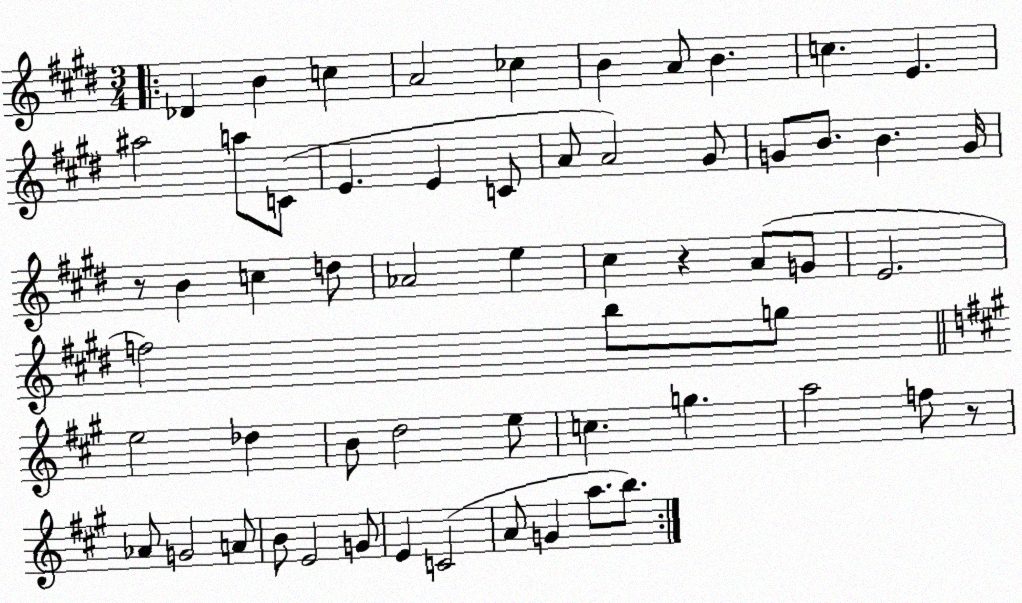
X:1
T:
M:3/4
L:1/8
K:E
|: _D2 B2 =c2 | A4 _c2 | B2 A B3 | =c3 E3 |
^a4 =a (=C | E3 E2 =C | A A4) G | =G B3/2 B3 =G/2 |
z B2 =c2 =d | _A4 e2 | c2 z2 (A =G | E6 |
=f4) b =g ||
K:A
e4 _d2 | B d4 e | =c3 =g3 | a4 =f z |
_A =G4 =A | B E4 =G | E2 (=C4 | A =G2 a3/2 b3/2) :|